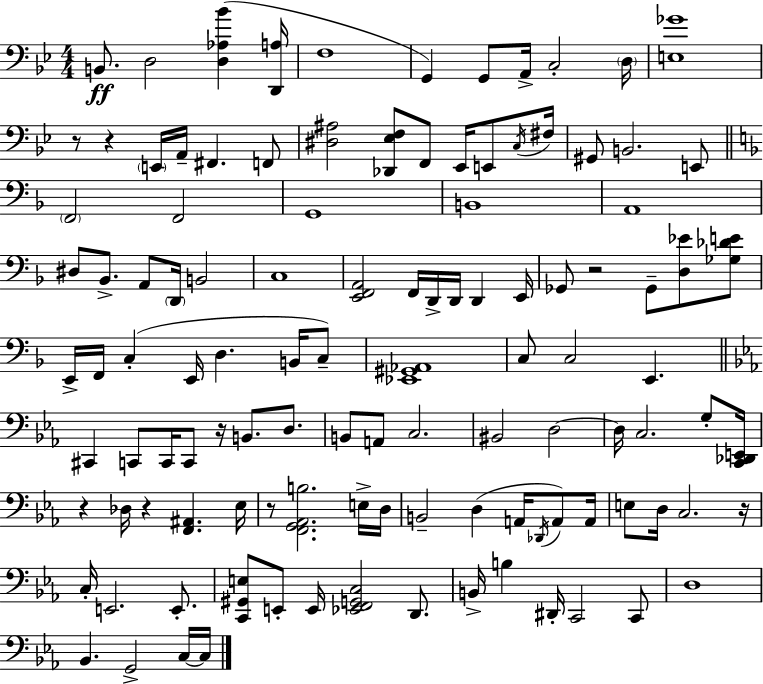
X:1
T:
M:4/4
L:1/8
K:Bb clef=bass
!ff!=B,,3/2 D,4 ([D,_A,_B]2 [D,,=A,]/2 | F,8 | G,,2) G,, !accent!A,,/2 .C,4 D,/2 | [=E,_G]8 |
z z2 =E,,/2 !tenuto!A,,/2 ^F,,3 =F,, | [^D,^A,]4 [_D,,E,F,] F,, E,,/2 =E,, {/C,/2} ^F,/2 | ^G,, =B,,6 =E,, ||
K:F clef=bass
F,,4 F,,4 | G,,8 | =B,,8 | A,,8 |
^D, !accent!B,,3/2 A,, =D,,/2 =B,,4 | C,8 | [E,,F,,A,,]4 F,,/2 !accent!D,,/2 D,,/2 D,,2 E,,/2 | _G,, z4 !tenuto!_G,, [D,_E] [_G,_D=E] |
!accent!E,,/2 F,,/2 (.C,2 E,,/2 D,3 =B,,/2 !tenuto!C,) | [_E,,^G,,_A,,]8 | C, C,4 E,,3 ||
K:Eb clef=bass
^C,,2 =C,, =C,,/2 =C,, z/2 =B,,3/2 D,3/2 | =B,, =A,, C,6 | ^B,,4 D,4- | D,/2 C,6 .G, [C,,_D,,=E,,]/2 |
z2 _D,/2 z2 [F,,^A,,]3 E,/2 | z [F,,G,,A,,=B,]6 !accent!=E,/2 D,/2 | !tenuto!=B,,4 (D,2 =A,,/2 {/_D,,/2} =A,,) =A,,/2 | =E, D,/2 C,6 z/2 |
.C,/2 =E,,6 .=E,,3/2 | [C,,^G,,=E,] .=E,, =E,,/2 [_E,,F,,=G,,C,]4 D,,3/2 | !accent!=B,,/2 =B,2 .^D,,/2 C,,4 C,, | D,8 |
B,,3 !accent!G,,4 C,/2- C,/2 |]